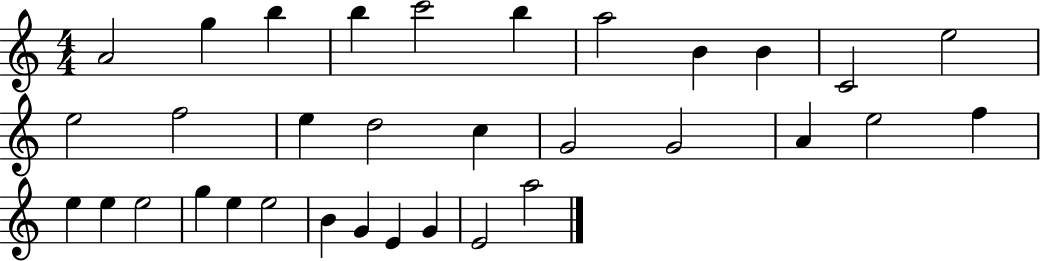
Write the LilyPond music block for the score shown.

{
  \clef treble
  \numericTimeSignature
  \time 4/4
  \key c \major
  a'2 g''4 b''4 | b''4 c'''2 b''4 | a''2 b'4 b'4 | c'2 e''2 | \break e''2 f''2 | e''4 d''2 c''4 | g'2 g'2 | a'4 e''2 f''4 | \break e''4 e''4 e''2 | g''4 e''4 e''2 | b'4 g'4 e'4 g'4 | e'2 a''2 | \break \bar "|."
}